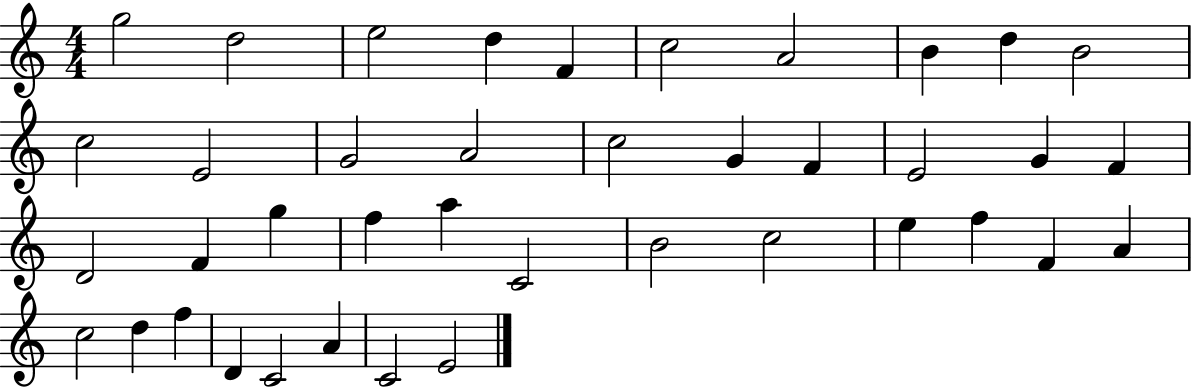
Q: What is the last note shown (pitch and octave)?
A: E4